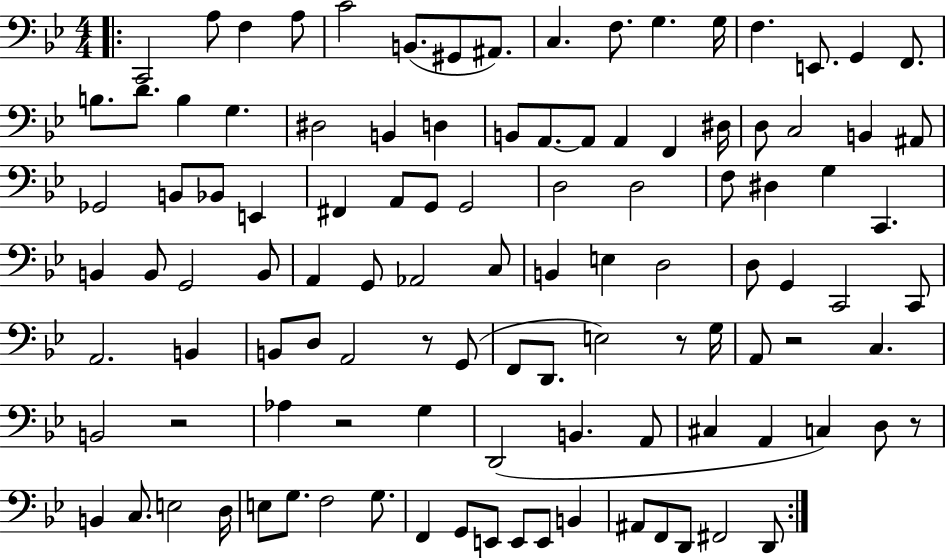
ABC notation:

X:1
T:
M:4/4
L:1/8
K:Bb clef=bass
|: C,,4 A, F,2 A, | C4 (=B,,3/2 ^G,, ^A,,3/2) | C,3 F,3/2 G,3 G,/2 | F,3 =E,,3/2 G,,2 F,,3/2 |
=B,3/2 D3/2 =B,2 G,3 | ^D,4 =B,,2 =D,2 | =B,, A,,3/2- A,, A,,2 F,,2 ^D,/2 | D, C,4 =B,,2 ^A,, |
_G,,4 =B,, _B,, =E,,2 | ^F,,2 A,, G,, G,,4 | D,4 D,4 | F, ^D,2 G,2 C,,3 |
=B,,2 =B,, G,,4 =B,, | A,,2 G,, _A,,4 C, | =B,,2 =E,2 D,4 | D, G,,2 C,,4 C,, |
A,,6 =B,,2 | =B,, D, A,,4 z (G,, | F,, D,,3/2 =E,4) z G,/2 | A,, z4 C,3 |
=B,,4 z4 | _A,2 z4 G,2 | (D,,4 =B,,3 A,, | ^C,2 A,,2 =C,2) D, z |
=B,,2 C,3/2 =E,4 D,/2 | =E, G,3/2 F,4 G,3/2 | F,,2 G,, =E,, =E,, =E,, =B,,2 | ^A,, F,, D,, ^F,,4 D,, :|